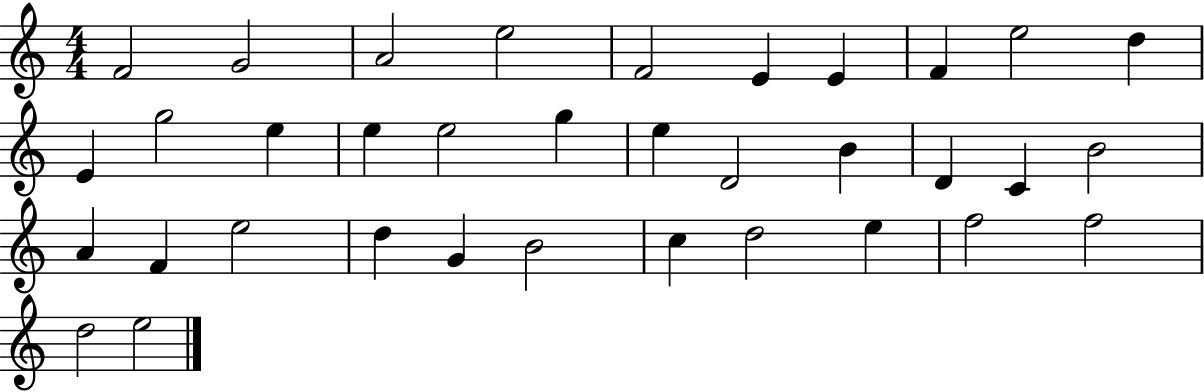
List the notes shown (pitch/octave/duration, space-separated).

F4/h G4/h A4/h E5/h F4/h E4/q E4/q F4/q E5/h D5/q E4/q G5/h E5/q E5/q E5/h G5/q E5/q D4/h B4/q D4/q C4/q B4/h A4/q F4/q E5/h D5/q G4/q B4/h C5/q D5/h E5/q F5/h F5/h D5/h E5/h